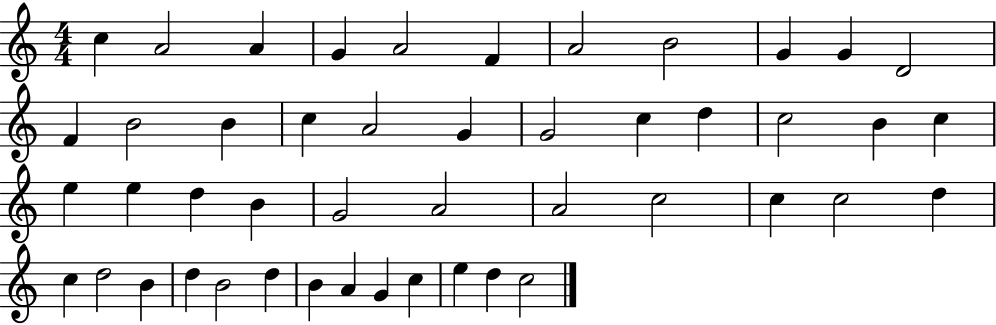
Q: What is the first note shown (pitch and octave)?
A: C5